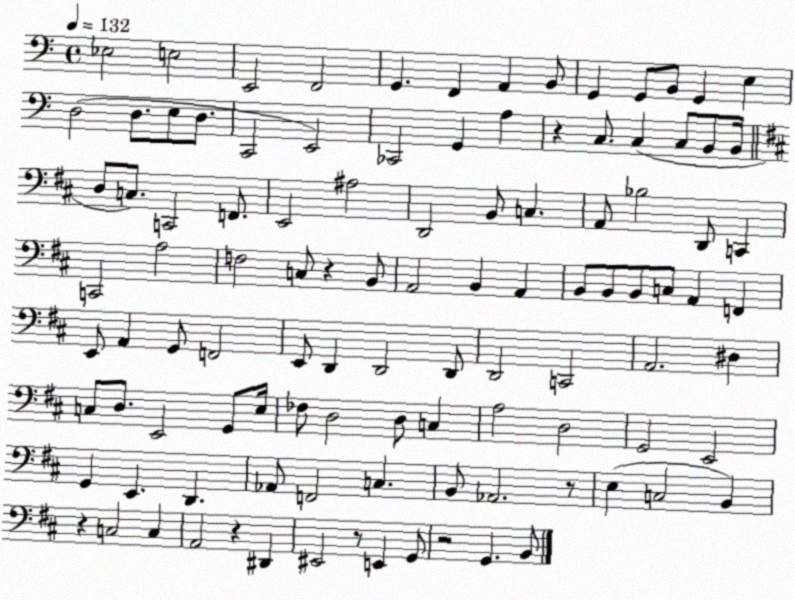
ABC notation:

X:1
T:
M:C
L:1/8
Q:1/4=132
K:C clef=bass
_E,4 =E,4 | E,,4 F,,4 | G,,3 F,,2 A,,2 B,, | G,,2 G,, B,, G,,2 E,2 |
(D,4 D,3/2 E, D,3/2 | C,,4 E,,4) | _C,,4 G,,2 A,2 | z2 C,3/2 (C,2 C, B,, B,,/2 ||
K:Bm clef=bass
D, =C,3/2) =C,,4 =F,,3/2 | E,,4 ^A,4 | D,,4 B,, =C,3 | A,, _B,4 D,, =C,,2 |
=C,,4 A,4 | =F,4 =C, z2 B,, | A,,4 B,,2 A,,2 | B,, B,, B,, =C, A,,2 =F,,2 |
E,, A,,2 G,, =F,,4 | E,, D,,2 D,,4 D,, | D,,4 =C,,4 | A,,6 ^D,2 |
=C, D,3/2 E,,4 G,, E,/2 | _F, D,4 D, =C,2 | A,4 D,4 | G,,4 E,,4 |
G,,2 E,,3 D,,3 | _A,, =F,,4 =C,3 | B,, _A,,6 z | (E,2 =C,4 B,,2) |
z2 =C,4 =C,2 | A,,4 z2 ^D,,2 | ^E,,4 z =E,,2 G,, | z4 G,,3 B,, |]